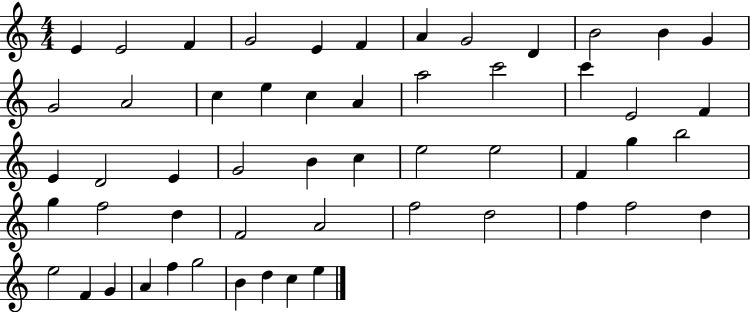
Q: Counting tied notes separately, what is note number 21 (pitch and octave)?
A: C6